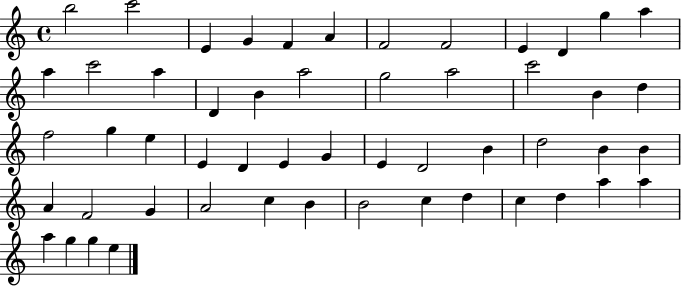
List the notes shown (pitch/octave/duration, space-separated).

B5/h C6/h E4/q G4/q F4/q A4/q F4/h F4/h E4/q D4/q G5/q A5/q A5/q C6/h A5/q D4/q B4/q A5/h G5/h A5/h C6/h B4/q D5/q F5/h G5/q E5/q E4/q D4/q E4/q G4/q E4/q D4/h B4/q D5/h B4/q B4/q A4/q F4/h G4/q A4/h C5/q B4/q B4/h C5/q D5/q C5/q D5/q A5/q A5/q A5/q G5/q G5/q E5/q